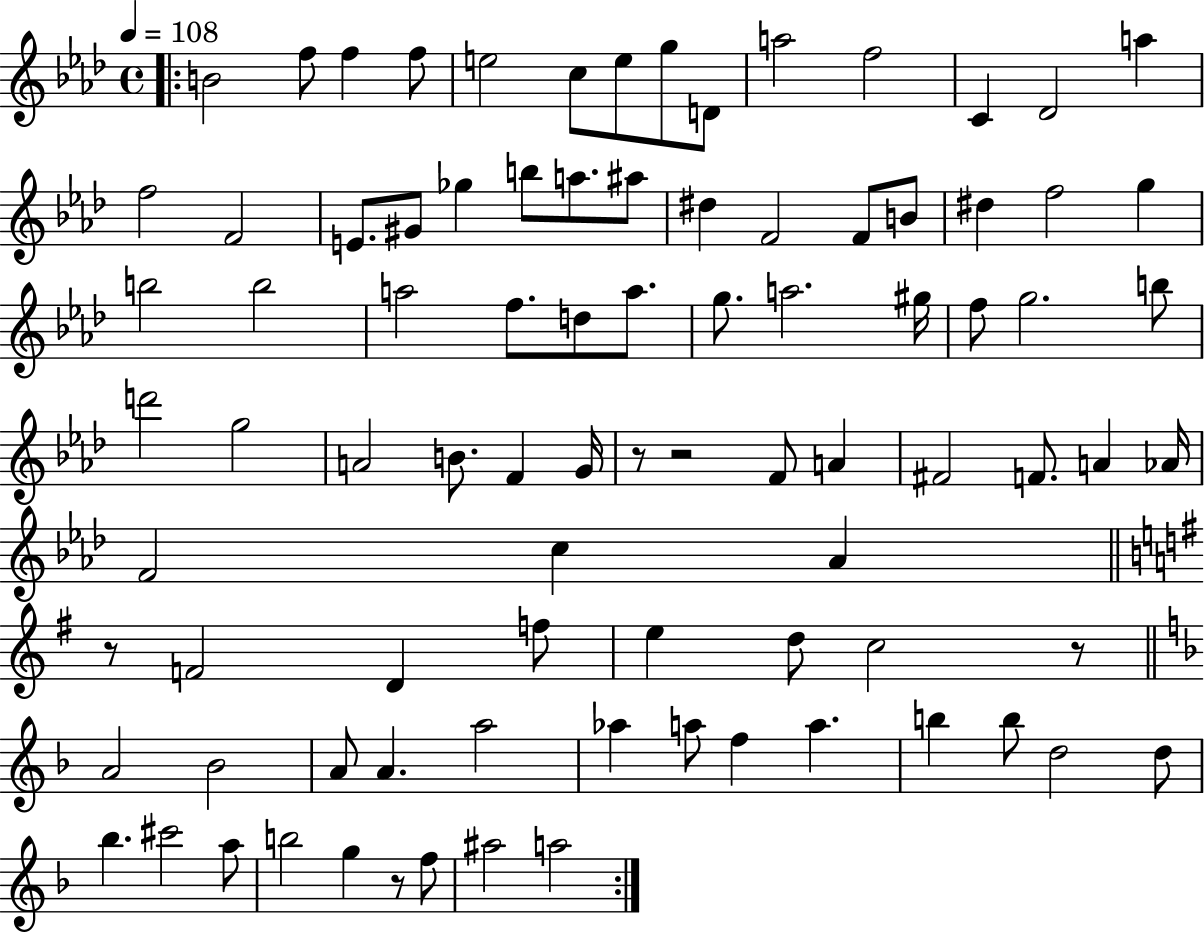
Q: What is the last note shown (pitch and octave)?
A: A5